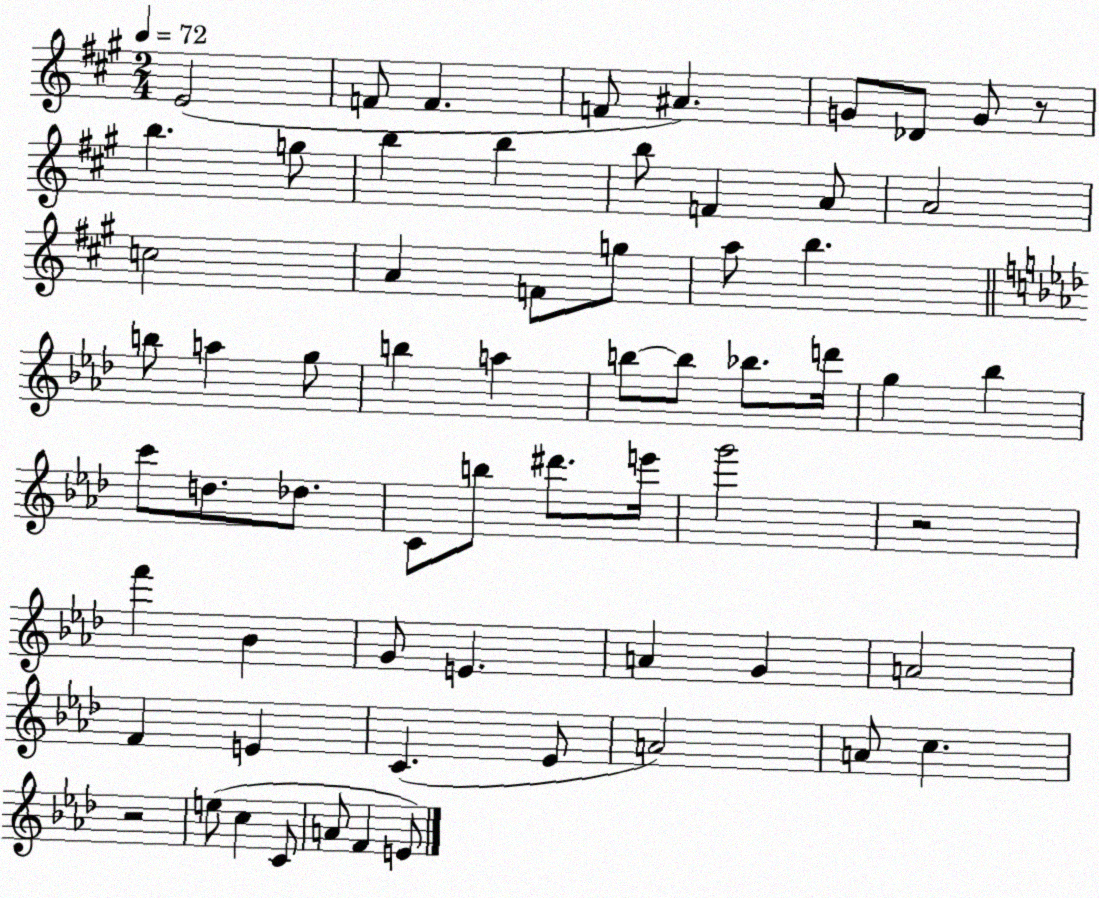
X:1
T:
M:2/4
L:1/8
Q:1/4=72
K:A
(E4 | =F =F3 | =F ^A3) | =G _D =G z |
b3 =g | b2 b2 | b =F2 A | A4 |
=c4 | A2 =F =g | a b3 ||
K:Fm
=b =a2 g | =b2 =a2 | =b- =b _b3/2 =d'/2 | g2 b2 |
c' =d3/2 _d3/2 | C =b ^d'3/2 =e'/2 | g'4 | z4 |
f'2 B2 | G =E3 | =A2 G2 | =A4 |
F2 =E2 | (C3 E | =A4) | =A c3 |
z4 | (=e c2 C | =A F2 =E) |]